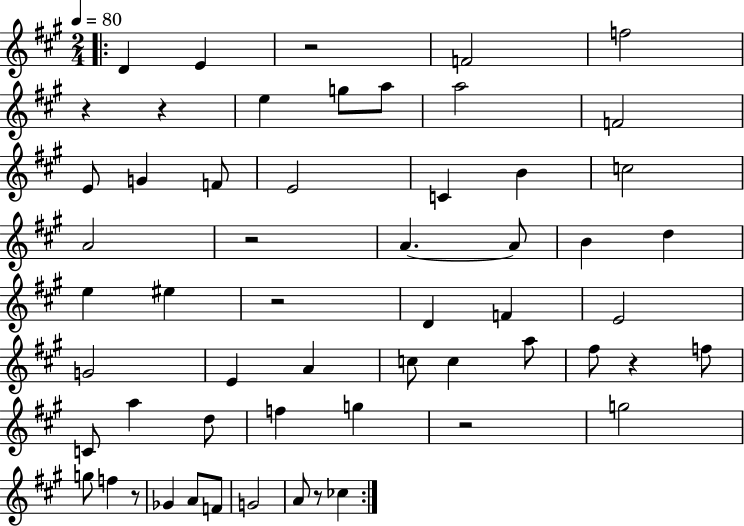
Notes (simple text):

D4/q E4/q R/h F4/h F5/h R/q R/q E5/q G5/e A5/e A5/h F4/h E4/e G4/q F4/e E4/h C4/q B4/q C5/h A4/h R/h A4/q. A4/e B4/q D5/q E5/q E#5/q R/h D4/q F4/q E4/h G4/h E4/q A4/q C5/e C5/q A5/e F#5/e R/q F5/e C4/e A5/q D5/e F5/q G5/q R/h G5/h G5/e F5/q R/e Gb4/q A4/e F4/e G4/h A4/e R/e Cb5/q